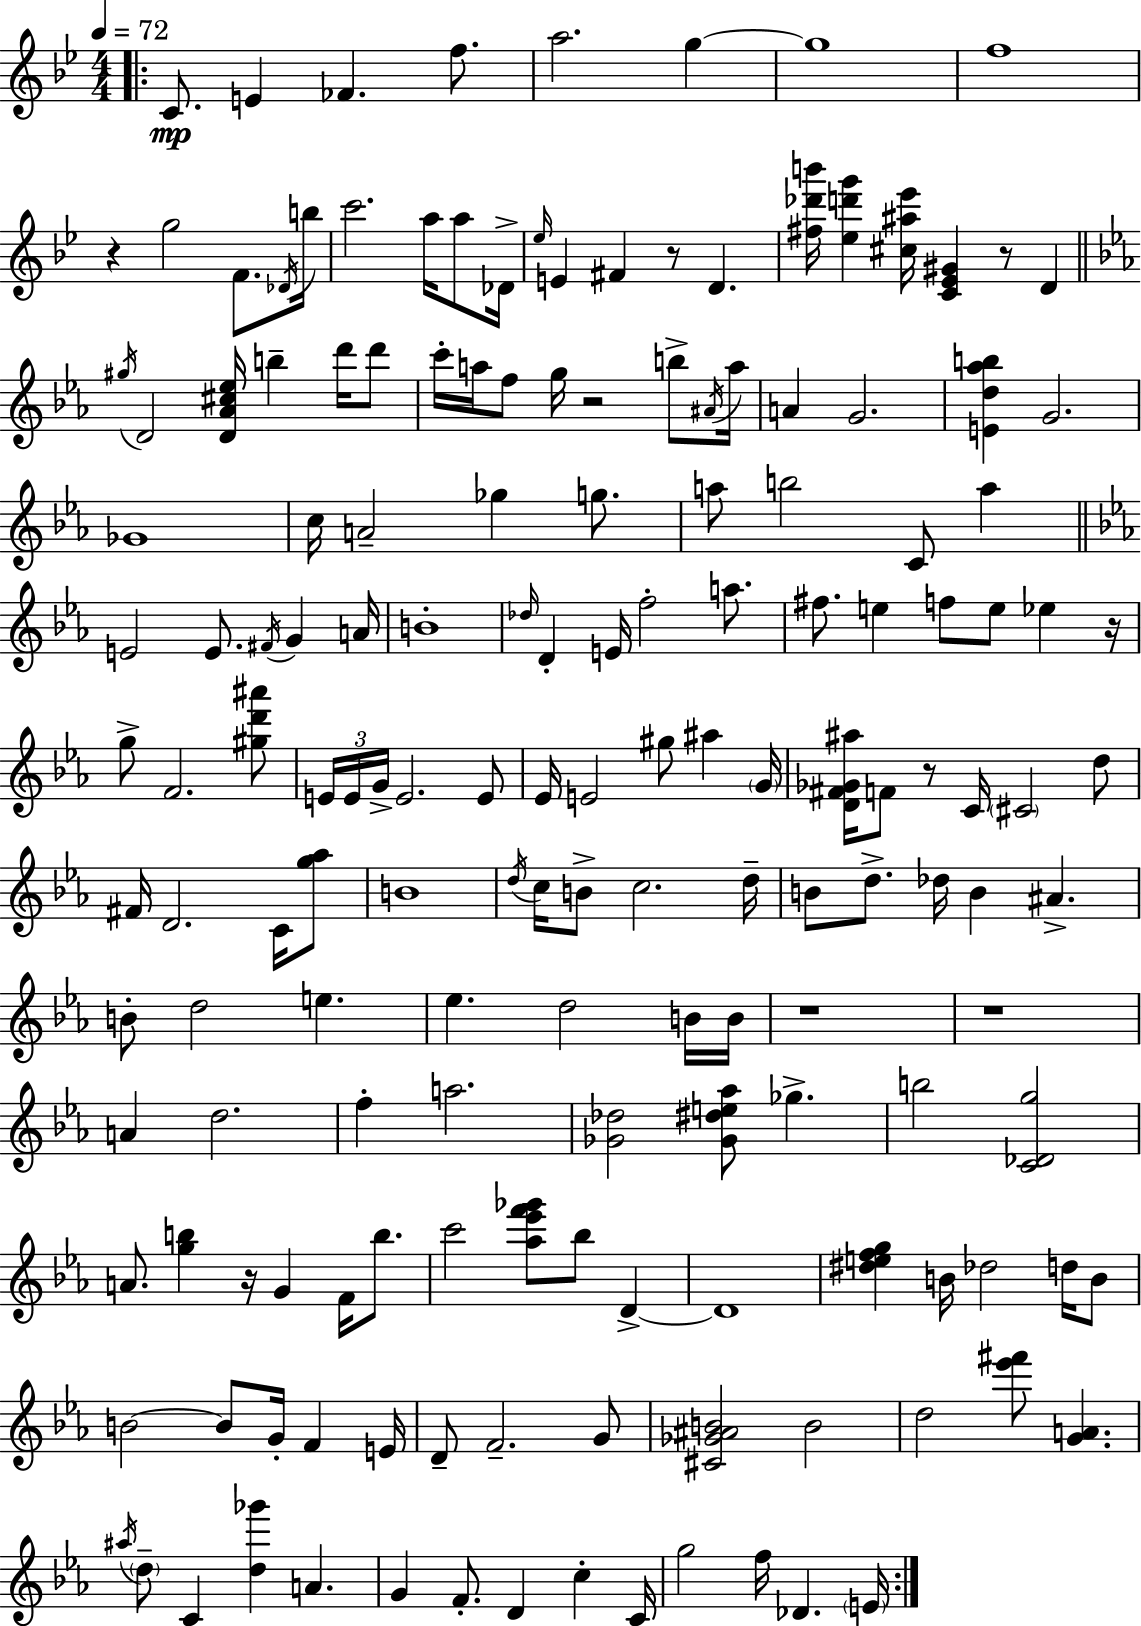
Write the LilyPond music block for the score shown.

{
  \clef treble
  \numericTimeSignature
  \time 4/4
  \key g \minor
  \tempo 4 = 72
  \repeat volta 2 { \bar ".|:" c'8.\mp e'4 fes'4. f''8. | a''2. g''4~ | g''1 | f''1 | \break r4 g''2 f'8. \acciaccatura { des'16 } b''16 | c'''2. a''16 a''8 des'16-> | \grace { ees''16 } e'4 fis'4 r8 d'4. | <fis'' des''' b'''>16 <ees'' d''' g'''>4 <cis'' ais'' ees'''>16 <c' ees' gis'>4 r8 d'4 | \break \bar "||" \break \key c \minor \acciaccatura { gis''16 } d'2 <d' aes' cis'' ees''>16 b''4-- d'''16 d'''8 | c'''16-. a''16 f''8 g''16 r2 b''8-> \acciaccatura { ais'16 } a''16 | a'4 g'2. | <e' d'' aes'' b''>4 g'2. | \break ges'1 | c''16 a'2-- ges''4 g''8. | a''8 b''2 c'8 a''4 | \bar "||" \break \key ees \major e'2 e'8. \acciaccatura { fis'16 } g'4 a'16 | b'1-. | \grace { des''16 } d'4-. e'16 f''2-. a''8. | fis''8. e''4 f''8 e''8 ees''4 r16 | \break g''8-> f'2. <gis'' d''' ais'''>8 | \tuplet 3/2 { e'16 e'16 g'16-> } e'2. e'8 | ees'16 e'2 gis''8 ais''4 \parenthesize g'16 | <d' fis' ges' ais''>16 f'8 r8 c'16 \parenthesize cis'2 d''8 | \break fis'16 d'2. c'16 <g'' aes''>8 | b'1 | \acciaccatura { d''16 } c''16 b'8-> c''2. d''16-- | b'8 d''8.-> des''16 b'4 ais'4.-> | \break b'8-. d''2 e''4. | ees''4. d''2 b'16 b'16 | r1 | r1 | \break a'4 d''2. | f''4-. a''2. | <ges' des''>2 <ges' dis'' e'' aes''>8 ges''4.-> | b''2 <c' des' g''>2 | \break a'8. <g'' b''>4 r16 g'4 f'16 b''8. | c'''2 <aes'' ees''' f''' ges'''>8 bes''8 d'4->~ | d'1 | <dis'' e'' f'' g''>4 b'16 des''2 d''16 b'8 | \break b'2~ b'8 g'16-. f'4 e'16 | d'8-- f'2.-- g'8 | <cis' ges' ais' b'>2 b'2 | d''2 <ees''' fis'''>8 <g' a'>4. | \break \acciaccatura { ais''16 } \parenthesize d''8-- c'4 <d'' ges'''>4 a'4. | g'4 f'8.-. d'4 c''4-. c'16 | g''2 f''16 des'4. \parenthesize e'16 | }
}